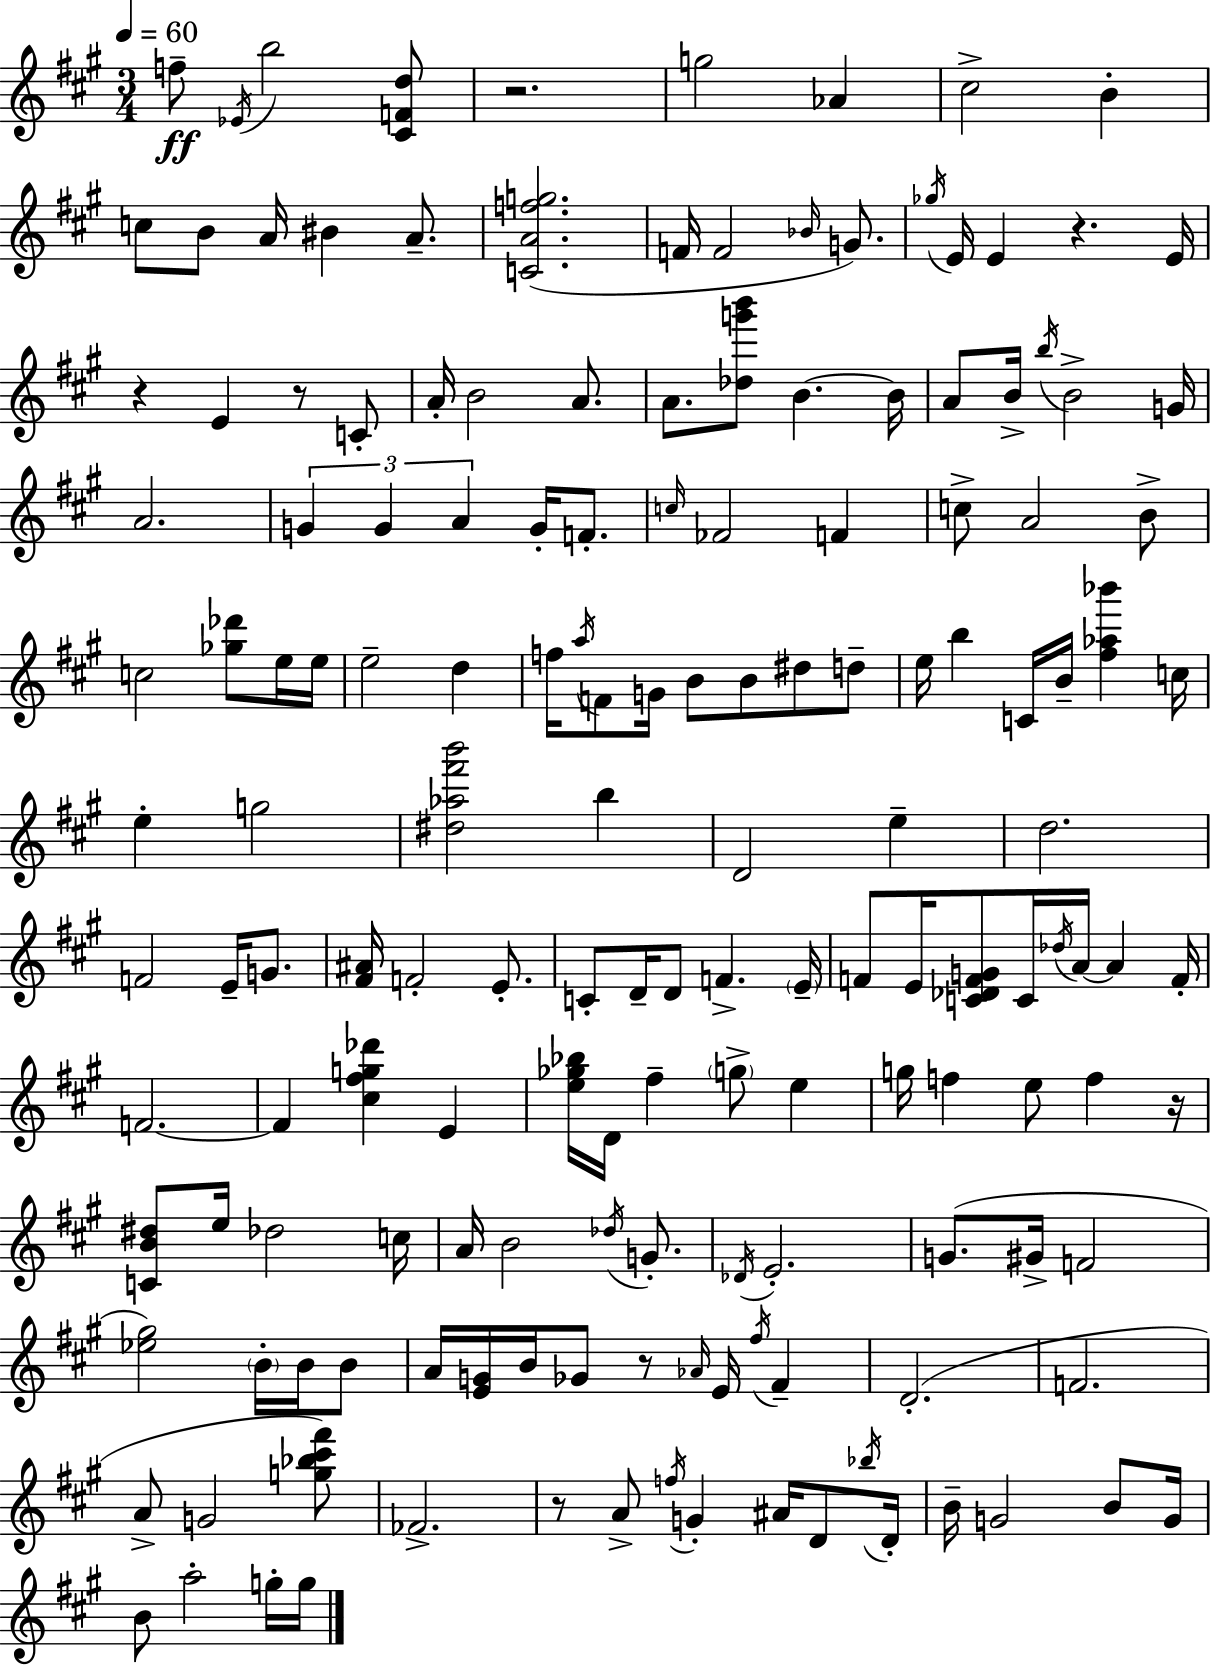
X:1
T:
M:3/4
L:1/8
Q:1/4=60
K:A
!ff!!tenuto!=f {/_E/2} b4 [C=Fd] | z6 | =g4 _A2 | !accent!c4 .B2 |
=c B A/2 ^B2 !tenuto!A3/2 | ([=CA=f=g]6 | =F/2 =F4 {_B/2} =G3/2) | {/_g/2} E/2 E2 z3 E/2 |
z2 E2 z .=C | .A/2 B4 A3/2 | A3/2 [_d=g'b'] B3- B/2 | A !accent!B/2 {/b/2} !accent!B4 =G/2 |
A6 | (3=G2 =G2 A2 .=G/2 .=F3/2 | {=c/2} _F4 =F2 | !accent!=c A4 !accent!B |
=c4 [_g_d'] e/2 e/2 | !tenuto!e4 d2 | =f/2 {/a/2} =F =G/2 B B ^d !tenuto!=d | e/2 b2 =C/2 !tenuto!B/2 [f_a_b']2 =c/2 |
.e2 =g4 | [^d_af'b']4 b2 | D4 !tenuto!e2 | d6 |
=F4 !tenuto!E/2 =G3/2 | [F^A]/2 .=F4 .E3/2 | .=C !tenuto!D/2 D !accent!=F3 !tenuto!E/2 | =F E/2 [=C_D=F=G] =C/2 {/_d/2} A/2- A2 .=F/2 |
=F6- | =F2 [c^f=g_d']2 E2 | [e_g_b]/2 D/2 !tenuto!f2 !accent!=g e2 | =g/2 =f2 e =f2 z/2 |
[=CB^d] e/2 _d4 =c/2 | A/2 B4 {/_d/2} .=G3/2 | {/_D/2} .E6 | (=G3/2 !accent!^G/2 =F4 |
[_eg]4) .B/2 B/2 B | A/2 [E=G]/2 B/2 _G z {_A/2} E/2 {/f/2} !tenuto!F2 | (.D6 | =F6 |
!accent!A =G4 [=g_bc'f']) | !accent!_F6 | z !accent!A {/=f/2} .=G2 ^A/2 D {/_b/2} .D/2 | !tenuto!B/2 =G4 B =G/2 |
B .a4 .=g/2 =g/2 |]